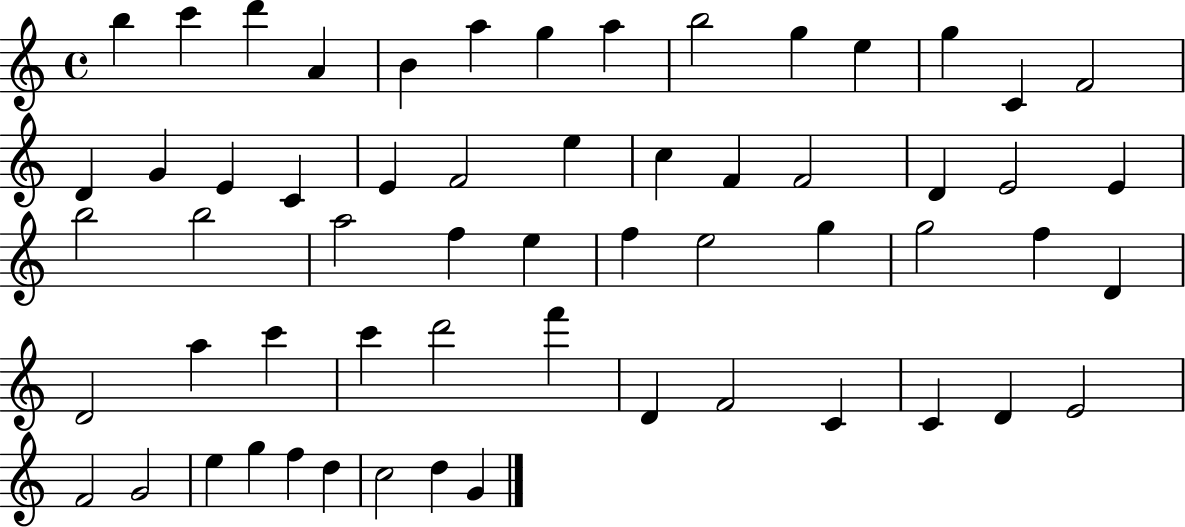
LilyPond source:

{
  \clef treble
  \time 4/4
  \defaultTimeSignature
  \key c \major
  b''4 c'''4 d'''4 a'4 | b'4 a''4 g''4 a''4 | b''2 g''4 e''4 | g''4 c'4 f'2 | \break d'4 g'4 e'4 c'4 | e'4 f'2 e''4 | c''4 f'4 f'2 | d'4 e'2 e'4 | \break b''2 b''2 | a''2 f''4 e''4 | f''4 e''2 g''4 | g''2 f''4 d'4 | \break d'2 a''4 c'''4 | c'''4 d'''2 f'''4 | d'4 f'2 c'4 | c'4 d'4 e'2 | \break f'2 g'2 | e''4 g''4 f''4 d''4 | c''2 d''4 g'4 | \bar "|."
}